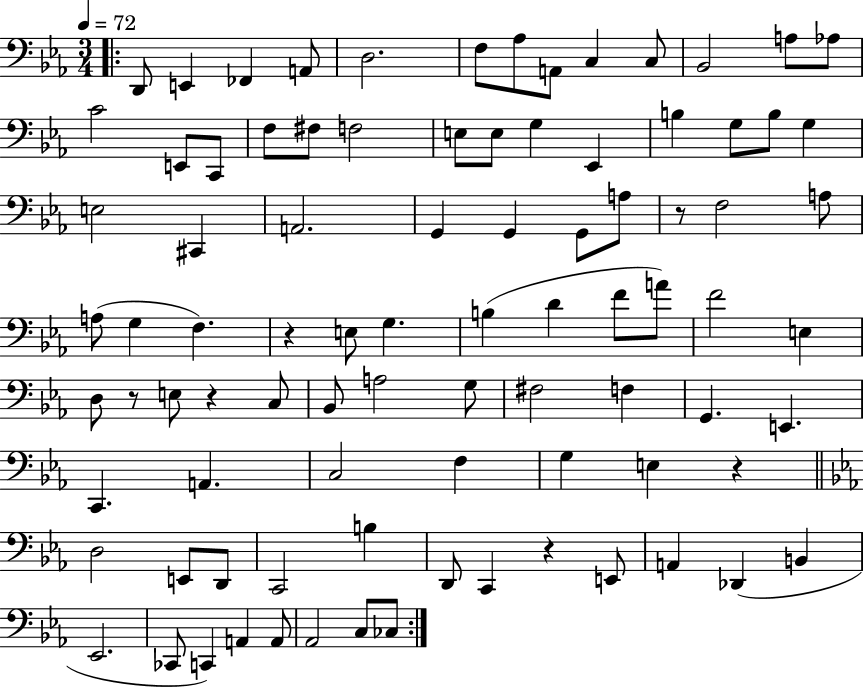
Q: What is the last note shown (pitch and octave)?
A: Cb3